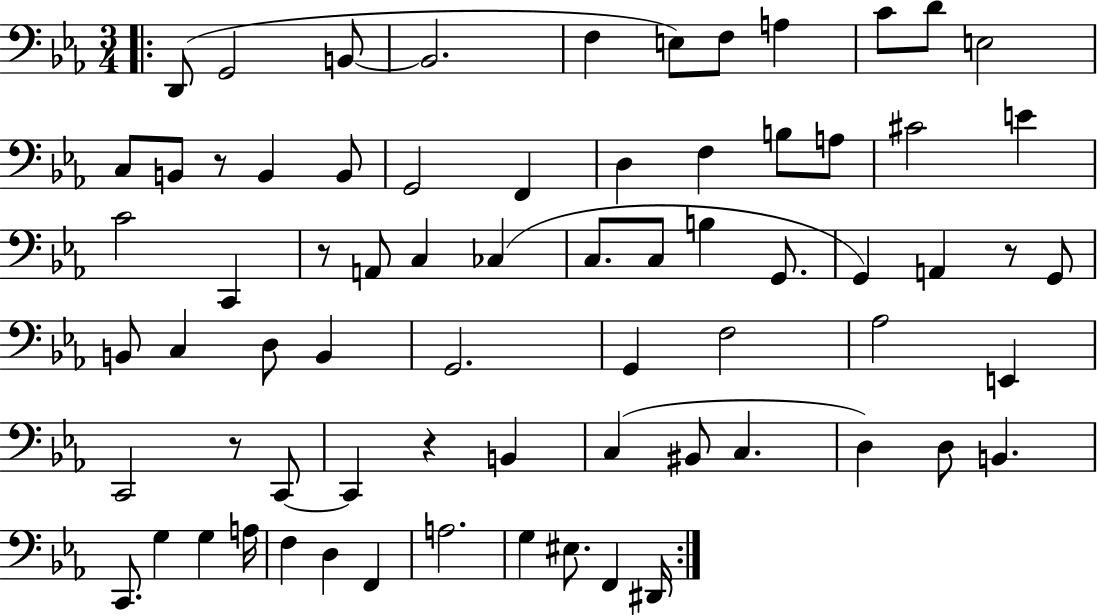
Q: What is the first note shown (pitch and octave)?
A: D2